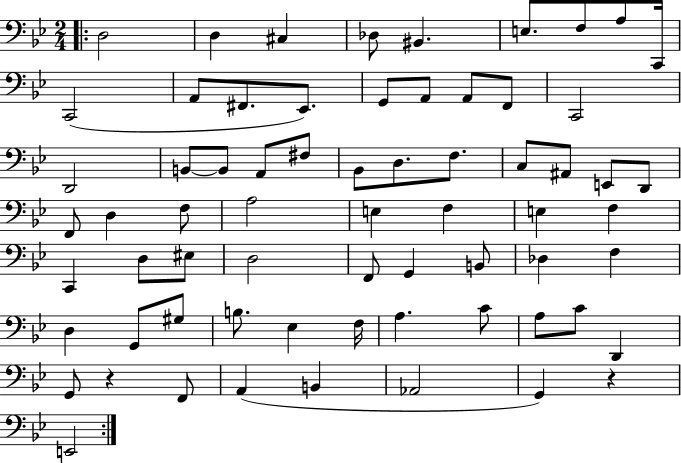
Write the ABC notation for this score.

X:1
T:
M:2/4
L:1/8
K:Bb clef=bass
|: D,4 | D,2 ^C,2 | _D, ^B,,3 | =E,3/2 F, A, C,,/2 |
(C,,4 | A,, ^F,,3/2 E,,3/2) | G,, A,, A,, F,, | C,,4 |
D,,4 | =B,,- =B,, A,, ^F, | B,, D,3/2 F,3/2 | C, ^A,, =E,, D,, |
F,, D,2 F, | A,4 | =E,2 F,2 | =E,2 F,2 |
C,,2 D, ^E, | D,4 | F,, G,,2 =B,, | _D,2 F,2 |
D,2 G,, ^G, | =B,3/2 E,2 F,/2 | A,3 C | A, C D,,2 |
G,, z2 F,, | (A,,2 =B,,2 | _A,,4 | G,,2) z2 |
=E,,4 :|